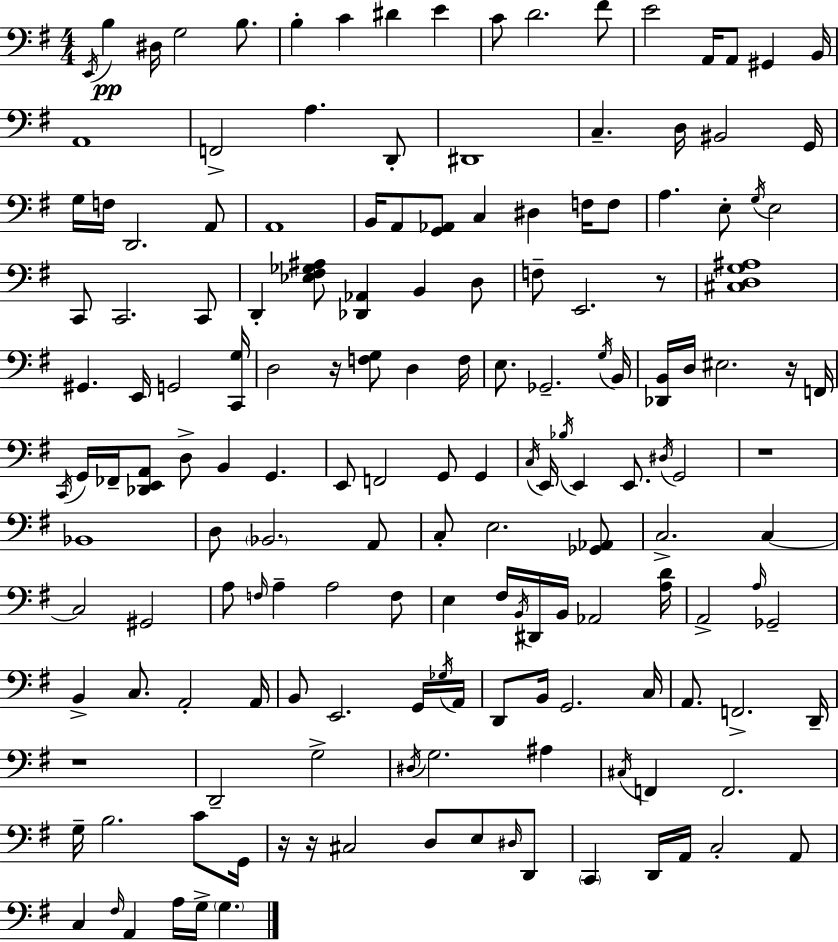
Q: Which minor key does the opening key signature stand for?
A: E minor